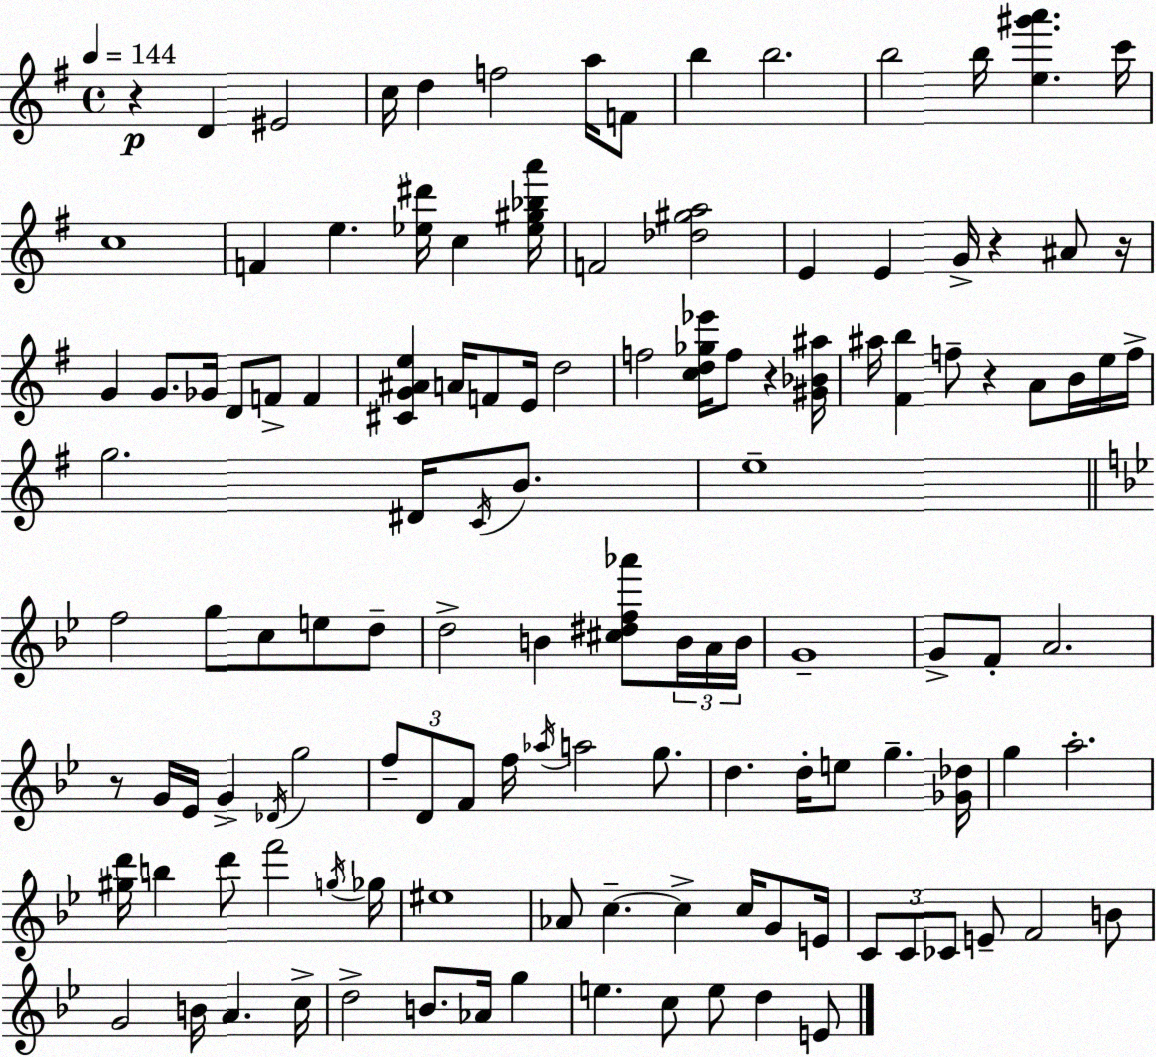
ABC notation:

X:1
T:
M:C
L:1/8
Q:1/4=144
K:G
!p!z2 D2 ^E4 | c/2 d2 =f4 a/2 =F | b2 b6 | b4 b/2 [e^g'a']3 c'/2 |
c8 | =F2 e3 [_e^d']/2 c2 [_e^g_ba']/2 | =F4 [_d^ga]4 | E2 E2 !accent!G/2 z2 ^A z/2 |
G2 G3/2 _G/2 D !accent!=F =F2 | [^CG^Ae]2 =A/2 =F E/2 d4 | =f4 [cd_g_e']/2 =f z2 [^G_B^a]/2 | ^a/2 [Fb]2 !tenuto!=f z2 =A B/2 e/2 !accent!=f/2 |
g6 ^D/2 {/C/2} B3/2 | !tenuto!e8 ||
K:Gm
f4 g c =e !tenuto!d | !accent!d4 =B2 [^c^df_a'] (3=B/2 =A/2 =B/2 | !tenuto!G8 | !accent!G .F A6 |
z G/2 E/2 !accent!G2 {/_D/2} g4 | (3!tenuto!f D F f/2 {/_a/2} =a4 g3/2 | d3 .d/2 =e !tenuto!g3 [_G_d]/2 | g2 .a6 |
[^gd']/2 =b2 d' f'4 {/=g/2} _g/2 | ^e8 | _A !tenuto!c3- !accent!c2 c/2 G =E/2 | (3C C _C !tenuto!=E F4 =B |
G4 =B/2 A3 !accent!c/2 | !accent!d4 =B3/2 _A/2 g2 | =e3 c =e d2 =E |]